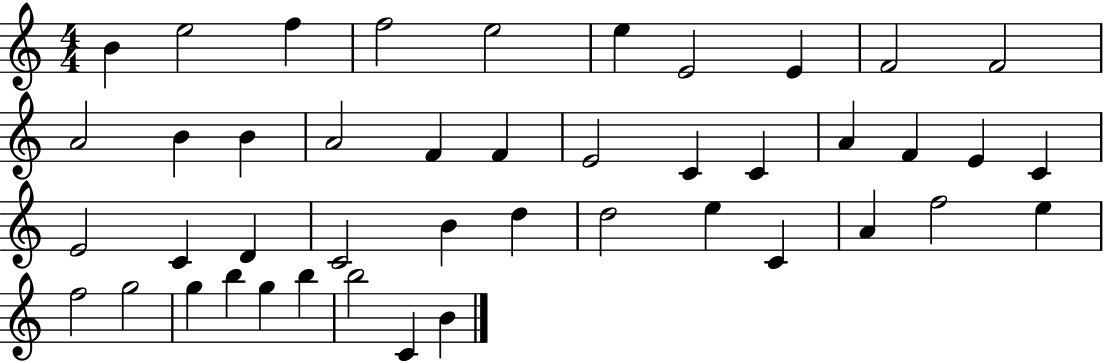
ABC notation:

X:1
T:
M:4/4
L:1/8
K:C
B2 e4 f2 | f4 e4 | e2 E4 E2 | F4 F4 |
A4 B2 B2 | A4 F2 F2 | E4 C2 C2 | A2 F2 E2 C2 |
E4 C2 D2 | C4 B2 d2 | d4 e2 C2 | A2 f4 e2 |
f4 g4 | g2 b2 g2 b2 | b4 C2 B2 |]